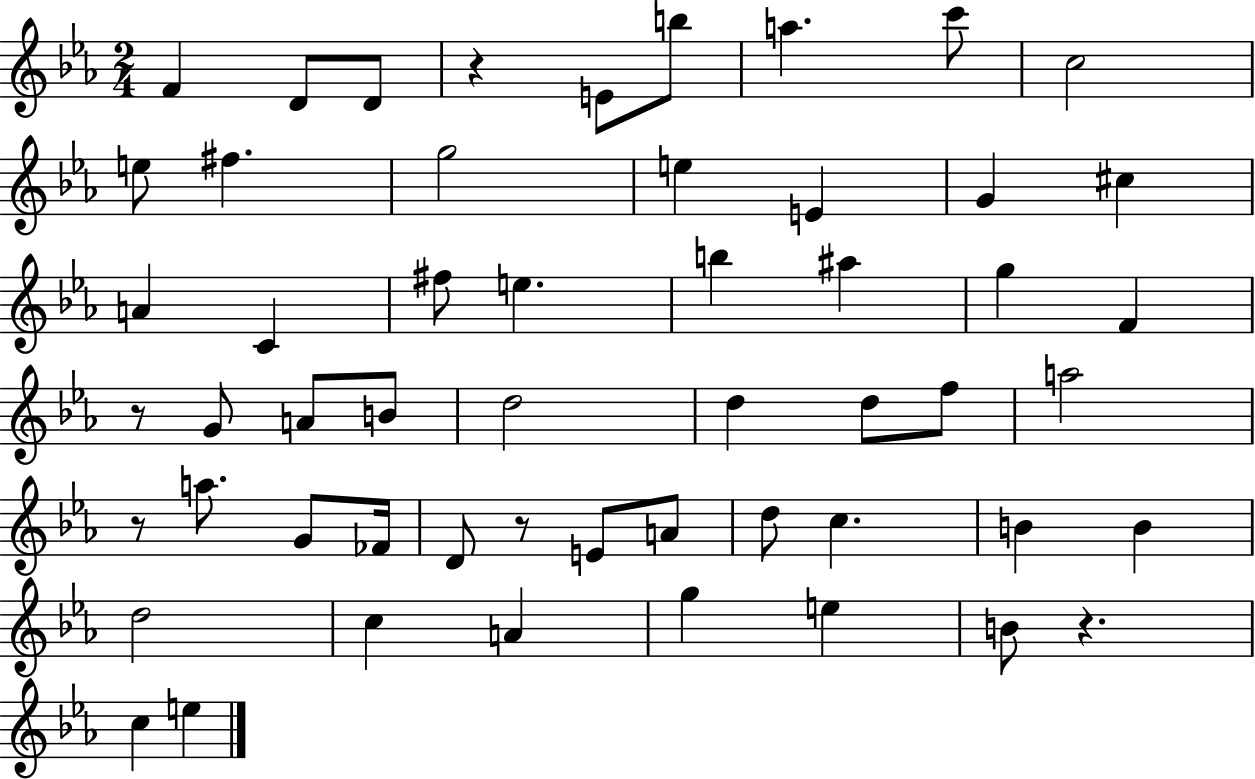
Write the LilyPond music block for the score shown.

{
  \clef treble
  \numericTimeSignature
  \time 2/4
  \key ees \major
  f'4 d'8 d'8 | r4 e'8 b''8 | a''4. c'''8 | c''2 | \break e''8 fis''4. | g''2 | e''4 e'4 | g'4 cis''4 | \break a'4 c'4 | fis''8 e''4. | b''4 ais''4 | g''4 f'4 | \break r8 g'8 a'8 b'8 | d''2 | d''4 d''8 f''8 | a''2 | \break r8 a''8. g'8 fes'16 | d'8 r8 e'8 a'8 | d''8 c''4. | b'4 b'4 | \break d''2 | c''4 a'4 | g''4 e''4 | b'8 r4. | \break c''4 e''4 | \bar "|."
}